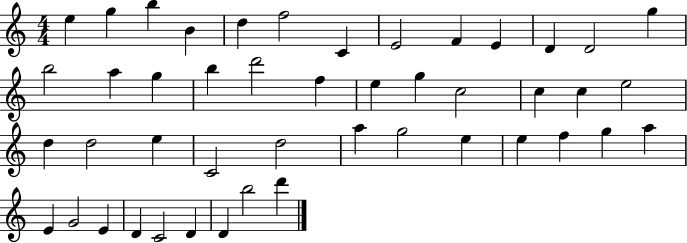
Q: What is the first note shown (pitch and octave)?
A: E5